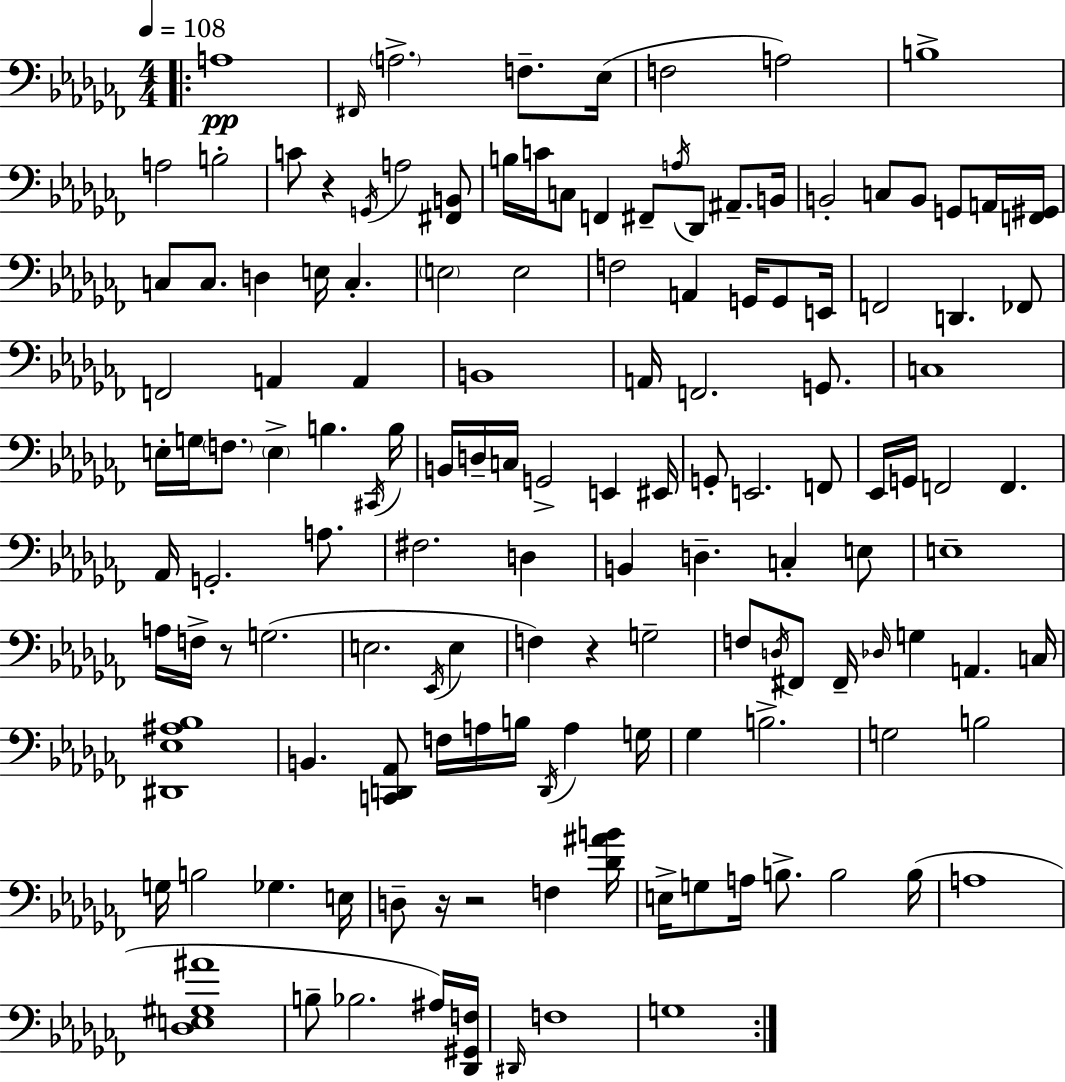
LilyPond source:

{
  \clef bass
  \numericTimeSignature
  \time 4/4
  \key aes \minor
  \tempo 4 = 108
  \repeat volta 2 { \bar ".|:" a1\pp | \grace { fis,16 } \parenthesize a2.-> f8.-- ees16( | f2 a2) | b1-> | \break a2 b2-. | c'8 r4 \acciaccatura { g,16 } a2 <fis, b,>8 | b16 c'16 c8 f,4 fis,8-- \acciaccatura { a16 } des,8 ais,8.-- b,16 | b,2-. c8 b,8 g,8 a,16 <f, gis,>16 | \break c8 c8. d4 e16 c4.-. | \parenthesize e2 e2 | f2 a,4 g,16 g,8 e,16 | f,2 d,4. fes,8 | \break f,2 a,4 a,4 | b,1 | a,16 f,2. g,8. | c1 | \break e16-. g16 \parenthesize f8. \parenthesize e4-> b4. \acciaccatura { cis,16 } b16 | b,16 d16-- c16 g,2-> e,4 eis,16 | g,8-. e,2. f,8 | ees,16 g,16 f,2 f,4. | \break aes,16 g,2.-. a8. | fis2. d4 | b,4 d4.-- c4-. e8 | e1-- | \break a16 f16-> r8 g2.( | e2. \acciaccatura { ees,16 } e4 | f4) r4 g2-- | f8 \acciaccatura { d16 } fis,8 fis,16-- \grace { des16 } g4 a,4. c16 | \break <dis, ees ais bes>1 | b,4. <c, d, aes,>8 f16 a16 b16 \acciaccatura { d,16 } a4 g16 | ges4 b2.-> | g2 b2 | \break g16 b2 ges4. e16 | d8-- r16 r2 f4 <des' ais' b'>16 | e16-> g8 a16 b8.-> b2 b16( | a1 | \break <des e gis ais'>1 | b8-- bes2. ais16) <des, gis, f>16 | \grace { dis,16 } f1 | g1 | \break }
}